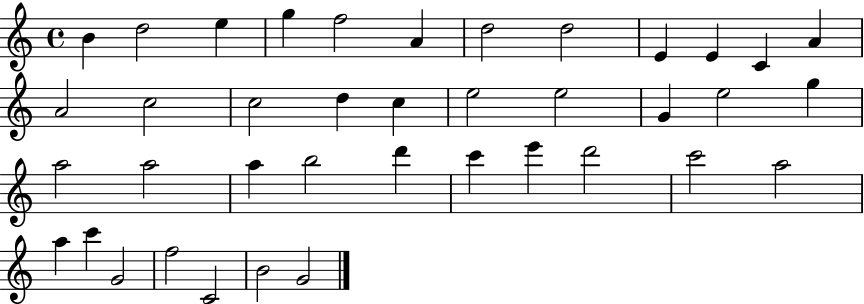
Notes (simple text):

B4/q D5/h E5/q G5/q F5/h A4/q D5/h D5/h E4/q E4/q C4/q A4/q A4/h C5/h C5/h D5/q C5/q E5/h E5/h G4/q E5/h G5/q A5/h A5/h A5/q B5/h D6/q C6/q E6/q D6/h C6/h A5/h A5/q C6/q G4/h F5/h C4/h B4/h G4/h